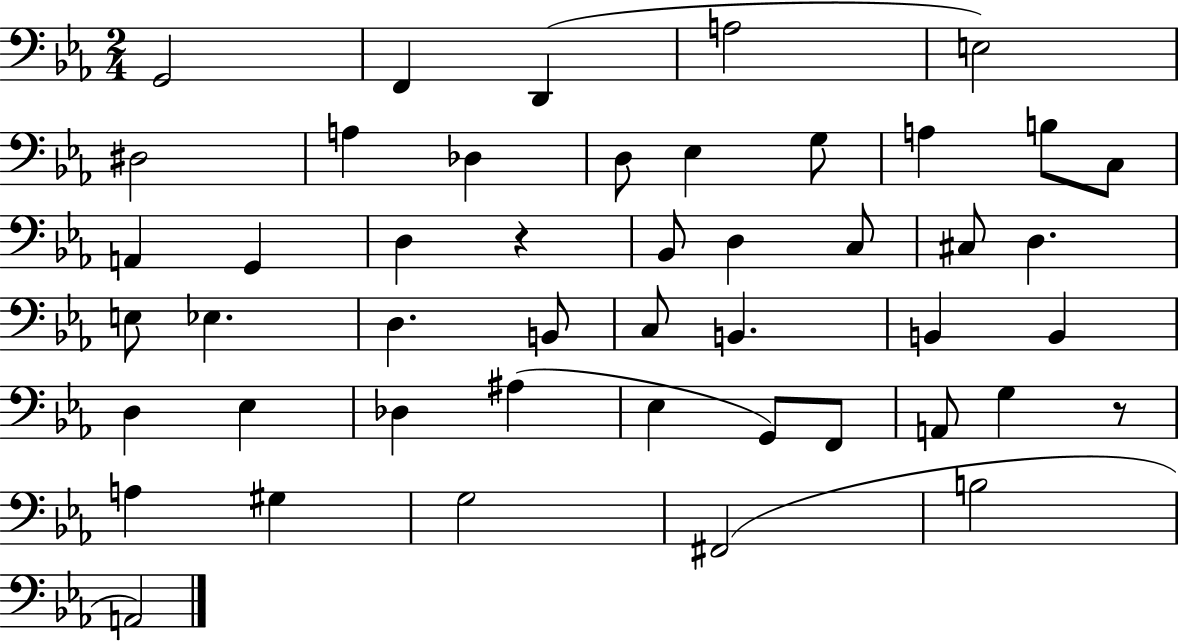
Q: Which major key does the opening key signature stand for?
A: Eb major